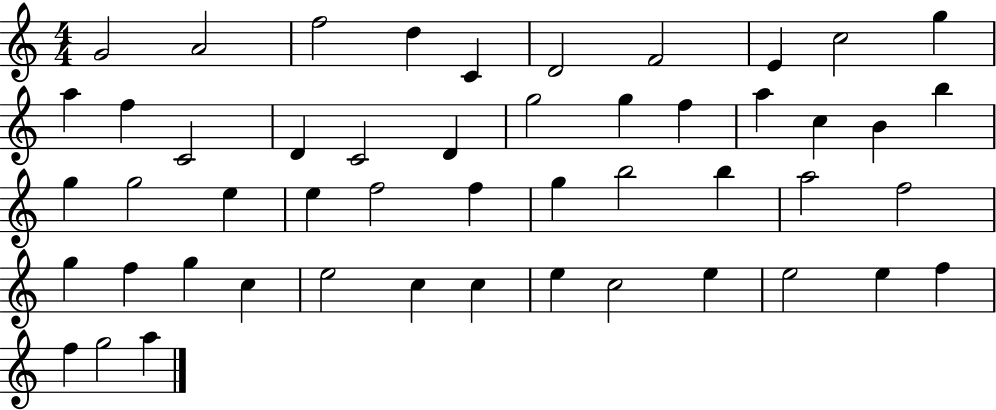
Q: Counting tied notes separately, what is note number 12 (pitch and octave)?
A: F5